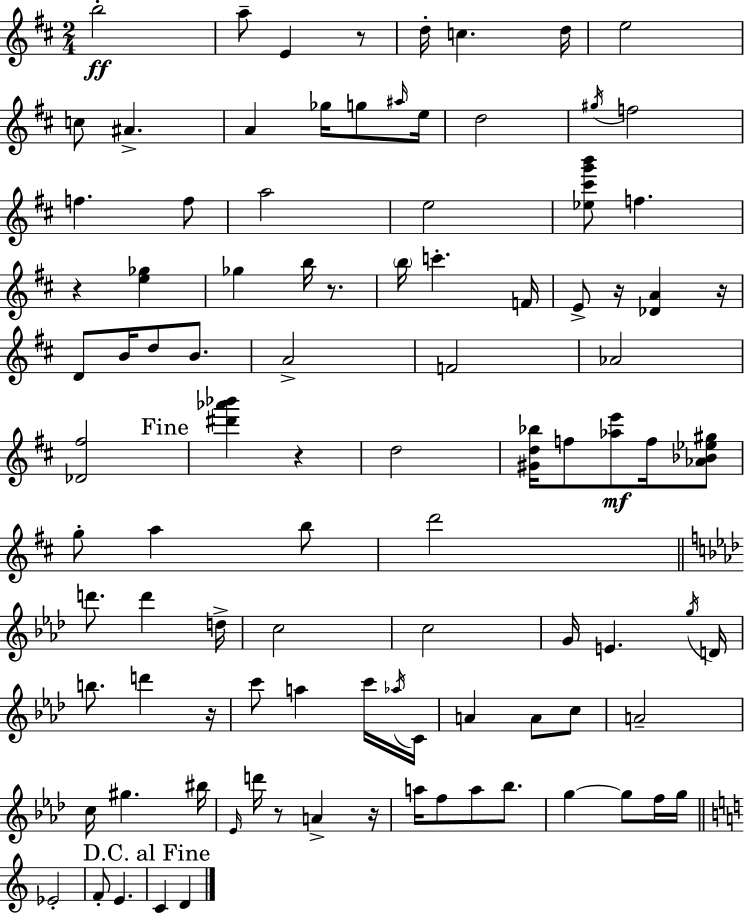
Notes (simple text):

B5/h A5/e E4/q R/e D5/s C5/q. D5/s E5/h C5/e A#4/q. A4/q Gb5/s G5/e {A#5/s} E5/s D5/h {G#5/s} F5/h F5/q. F5/e A5/h E5/h [Eb5,C#6,G6,B6]/e F5/q. R/q [E5,Gb5]/q Gb5/q B5/s R/e. B5/s C6/q. F4/s E4/e R/s [Db4,A4]/q R/s D4/e B4/s D5/e B4/e. A4/h F4/h Ab4/h [Db4,F#5]/h [D#6,Ab6,Bb6]/q R/q D5/h [G#4,D5,Bb5]/s F5/e [Ab5,E6]/e F5/s [Ab4,Bb4,Eb5,G#5]/e G5/e A5/q B5/e D6/h D6/e. D6/q D5/s C5/h C5/h G4/s E4/q. {G5/s} D4/s B5/e. D6/q R/s C6/e A5/q C6/s {Ab5/s} C4/s A4/q A4/e C5/e A4/h C5/s G#5/q. B#5/s {Eb4/s} D6/s R/e A4/q R/s A5/s F5/e A5/e Bb5/e. G5/q G5/e F5/s G5/s Eb4/h F4/e E4/q. C4/q D4/q